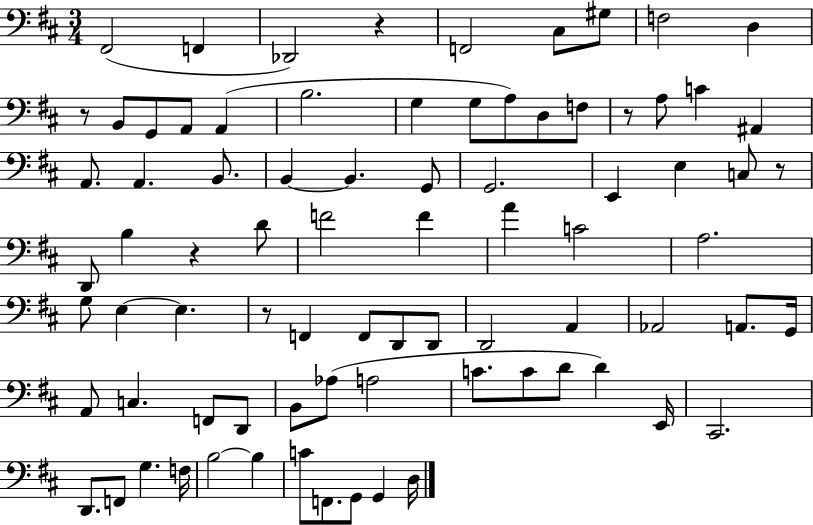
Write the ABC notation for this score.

X:1
T:
M:3/4
L:1/8
K:D clef=bass
(F,,4 =F,,2 | _D,,4) z2 | =F,,4 C, ^G, | =F,4 D,2 |
z B,, G,, A,, (A,,2 | B,6 | G,2 G, A,) D, =F, | z A, =C2 ^A,,2 |
A,,3/2 A,,3 B,,3/2 | B,,2- B,,3 G,, | G,,6 | E,,2 E,2 =C, z |
D,, B,2 z2 D | =F4 =F2 | A2 =C4 | A,6 |
G, E,2- E,3 | z =F,,2 =F,, D,, D,, | D,,4 A,,2 | _A,,4 =A,,3/2 G,,/2 |
A,, =C,3 =F,, D,, | B,, (_A, =A,4 | =C3/2 =C D D2) E,,/2 | C,,6 |
D,,3/2 =F,, G,3 =F,/2 | B,4- B,2 | =C =F,,3/2 G,, G,,2 D,/2 |]